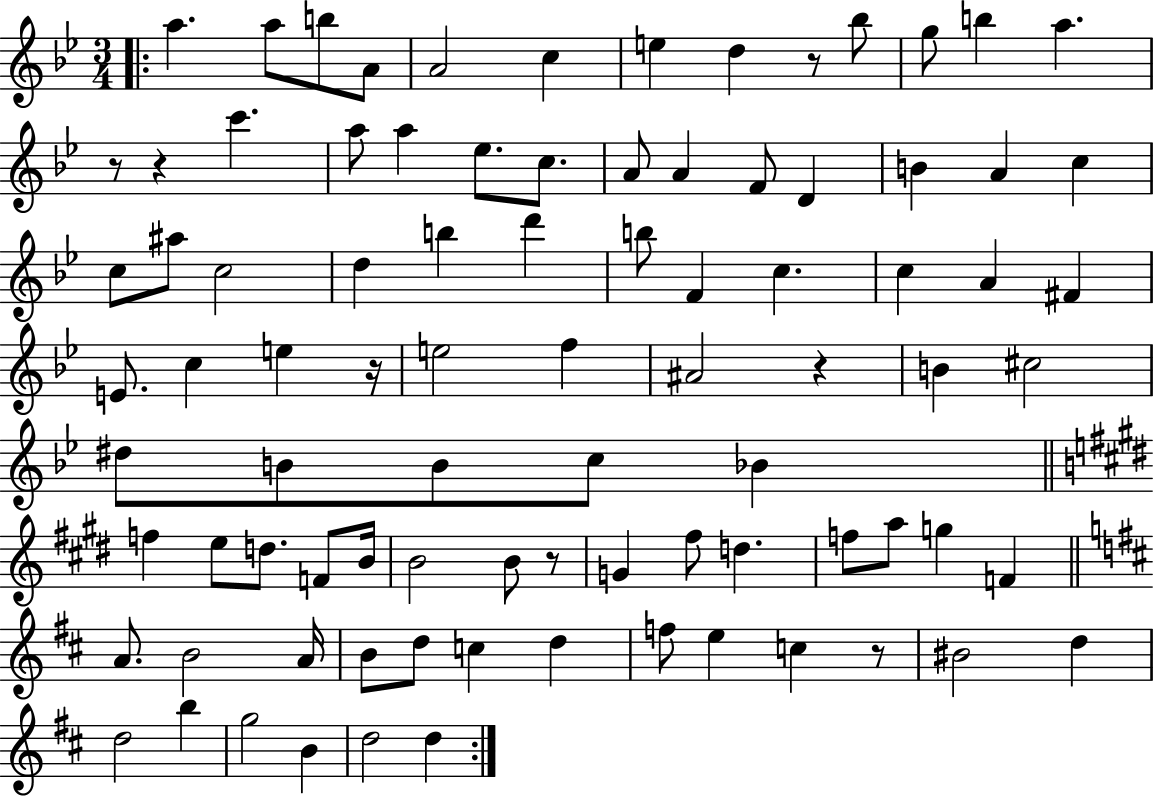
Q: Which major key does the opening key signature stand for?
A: Bb major